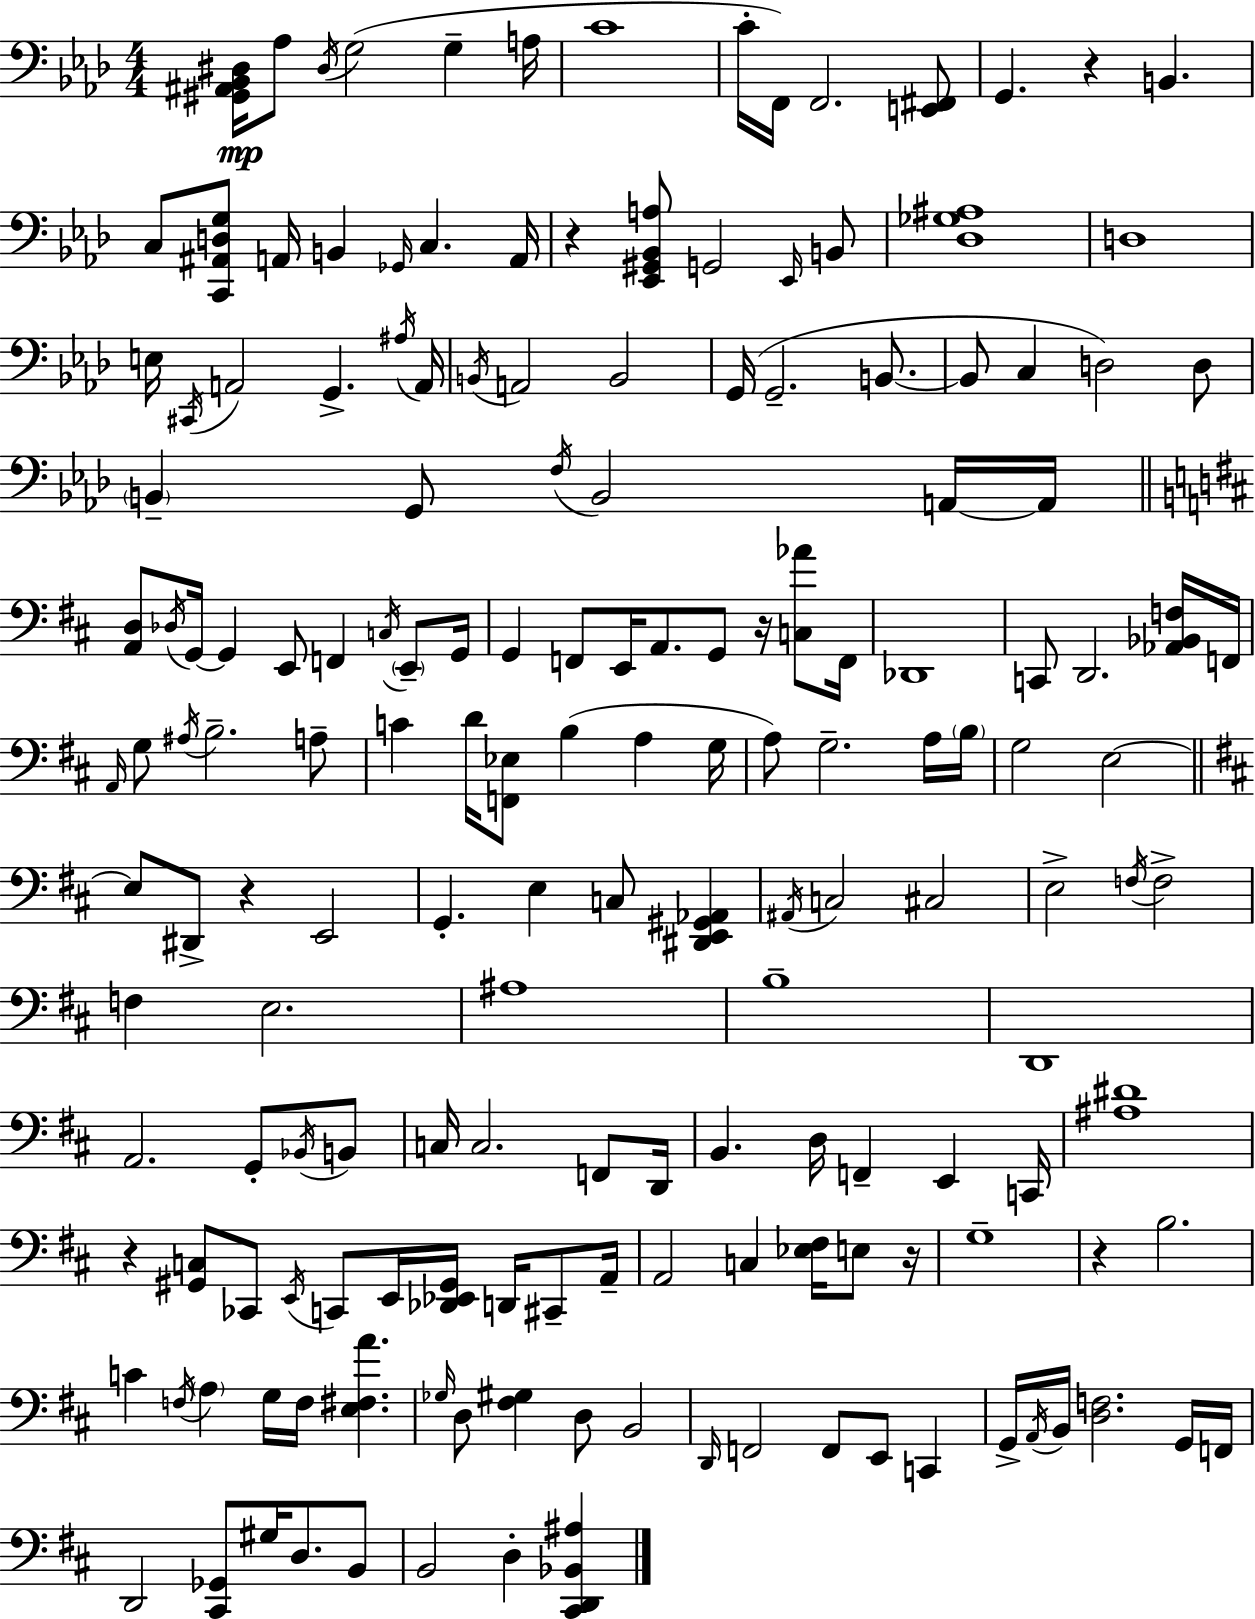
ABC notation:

X:1
T:
M:4/4
L:1/8
K:Fm clef=bass
!mp![^G,,^A,,B,,^D,]/2 _A, {/^D,/2} (=G,4 !tenuto!=G,2 =A,/2 | C8 | .C/2 F,,/2) F,,6 [=E,,^F,,] | G,,3 z2 =B,,3 |
C, [C,,^A,,=D,G,] =A,,/2 =B,,2 {_G,,/2} C,3 =A,,/2 | z2 [E,,^G,,B,,=A,] =G,,4 {E,,/2} =B,, | [D,_G,^A,]8 | =D,8 |
=E,/2 {/^C,,/2} =A,,4 !accent!G,,3 {/^A,/2} =A,,/2 | {/=B,,/2} =A,,4 =B,,4 | (G,,/2 !tenuto!G,,6 =B,,3/2- | =B,, C,2 =D,4) =D, |
!tenuto!=B,,2 G,, {/F,/2} =B,,4 =A,,/2- =A,,/2 ||
K:Bm clef=bass
[A,,D,] {/_D,/2} G,,/2- G,,2 E,, =F,,2 {/=C,/2} !tenuto!E,, G,,/2 | G,,2 =F,, E,,/2 A,,3/2 G,, z/2 [=C,_A] =F,,/2 | _D,,8 | =C,, D,,6 [_A,,_B,,=F,]/2 =F,,/2 |
{A,,/2} G, {/^A,/2} !tenuto!B,6 !tenuto!=A, | =C2 D/2 [=F,,_E,] (B,2 A,2 G,/2 | A,) !tenuto!G,6 A,/2 B,/2 | G,4 E,4- ||
K:Bm clef=bass
E, !accent!^D,, z2 E,,4 | .G,,3 E,2 =C, [^D,,E,,^G,,_A,,]2 | {/^A,,/2} =C,4 ^C,4 | !accent!E,4 {/=F,/2} !accent!=F,4 |
=F,2 E,6 | ^A,8 | !tenuto!B,8 | D,,8 |
A,,6 .G,, {/_B,,/2} =B,, | =C,/2 =C,6 =F,, D,,/2 | B,,3 D,/2 !tenuto!=F,,2 E,,2 =C,,/2 | [^A,^D]8 |
z2 [^G,,=C,] _C,, {/E,,/2} =C,, E,,/2 [_D,,_E,,^G,,]/2 =D,,/2 !tenuto!^C,, !tenuto!A,,/2 | A,,4 =C,2 [_E,F,]/2 =E, z/2 | !tenuto!G,8 | z2 B,6 |
=C2 {/=F,/2} A,2 G,/2 =F,/2 [E,^F,A]3 | {_G,/2} D, [F,^G,]2 D, B,,4 | {D,,/2} =F,,4 =F,, E,, =C,,2 | !accent!G,,/2 {/A,,/2} B,,/2 [D,=F,]6 G,,/2 =F,,/2 |
D,,4 [C,,_G,,] ^G,/2 D,3/2 B,, | B,,4 .D,2 [C,,D,,_B,,^A,]2 |]